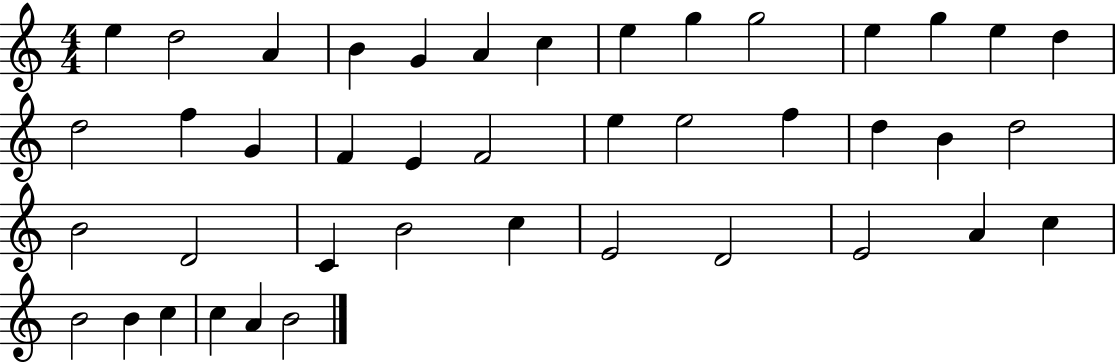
{
  \clef treble
  \numericTimeSignature
  \time 4/4
  \key c \major
  e''4 d''2 a'4 | b'4 g'4 a'4 c''4 | e''4 g''4 g''2 | e''4 g''4 e''4 d''4 | \break d''2 f''4 g'4 | f'4 e'4 f'2 | e''4 e''2 f''4 | d''4 b'4 d''2 | \break b'2 d'2 | c'4 b'2 c''4 | e'2 d'2 | e'2 a'4 c''4 | \break b'2 b'4 c''4 | c''4 a'4 b'2 | \bar "|."
}